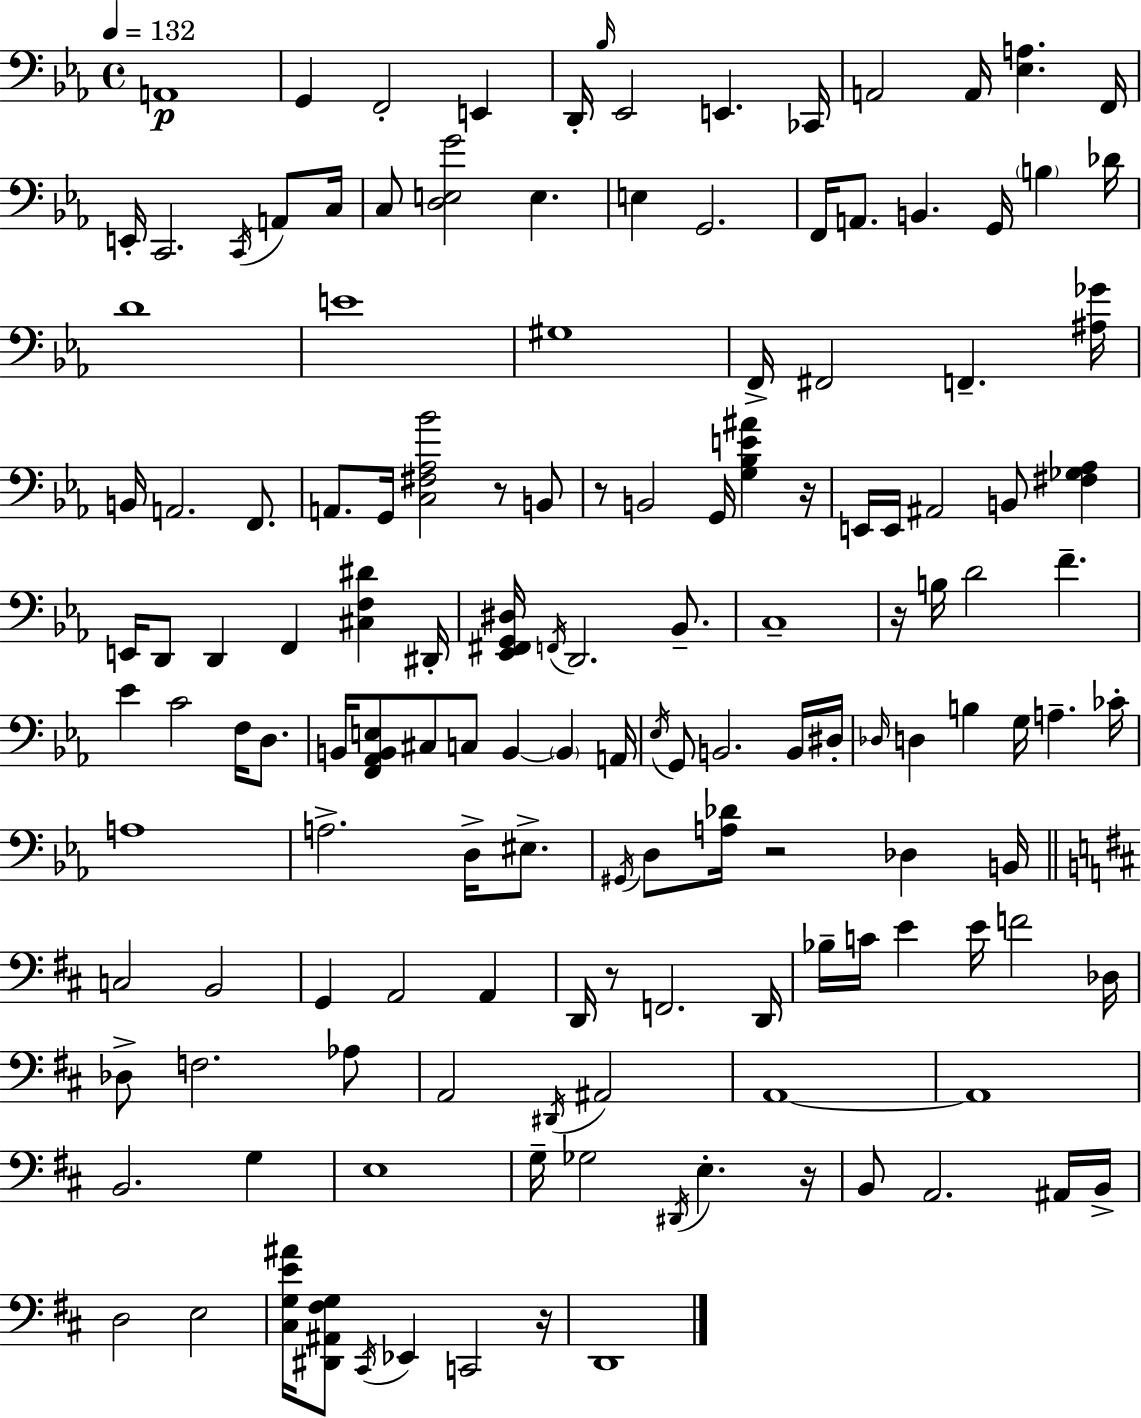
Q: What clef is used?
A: bass